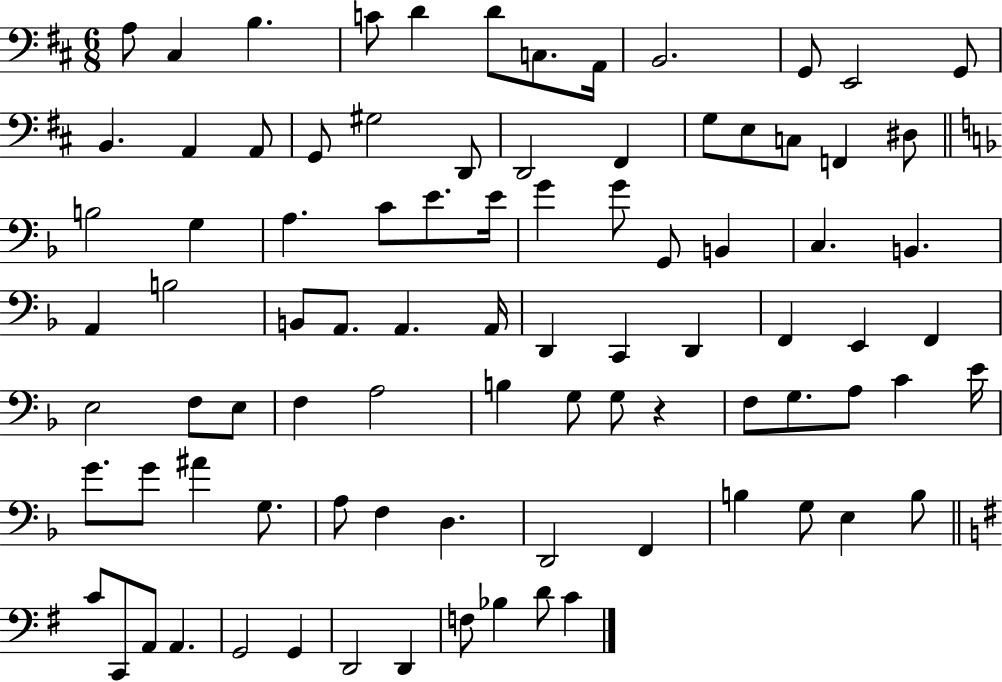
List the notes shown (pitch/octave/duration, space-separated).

A3/e C#3/q B3/q. C4/e D4/q D4/e C3/e. A2/s B2/h. G2/e E2/h G2/e B2/q. A2/q A2/e G2/e G#3/h D2/e D2/h F#2/q G3/e E3/e C3/e F2/q D#3/e B3/h G3/q A3/q. C4/e E4/e. E4/s G4/q G4/e G2/e B2/q C3/q. B2/q. A2/q B3/h B2/e A2/e. A2/q. A2/s D2/q C2/q D2/q F2/q E2/q F2/q E3/h F3/e E3/e F3/q A3/h B3/q G3/e G3/e R/q F3/e G3/e. A3/e C4/q E4/s G4/e. G4/e A#4/q G3/e. A3/e F3/q D3/q. D2/h F2/q B3/q G3/e E3/q B3/e C4/e C2/e A2/e A2/q. G2/h G2/q D2/h D2/q F3/e Bb3/q D4/e C4/q